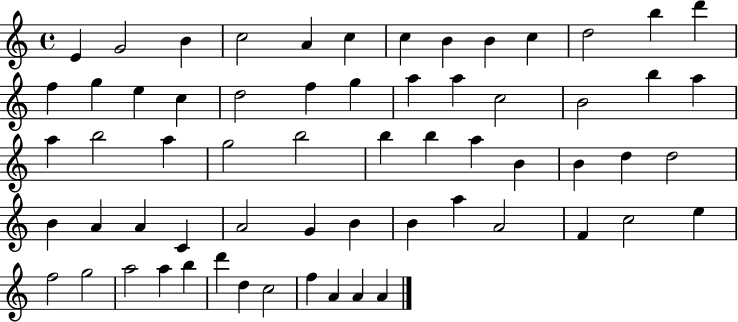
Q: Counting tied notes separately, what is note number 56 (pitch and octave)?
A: B5